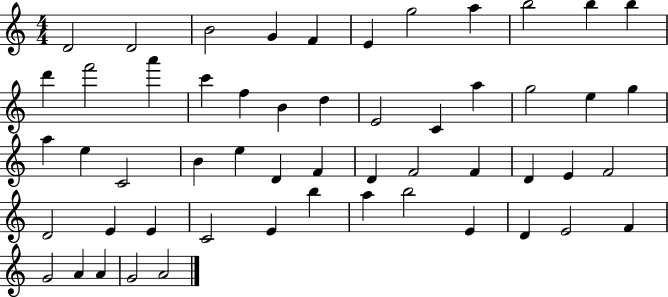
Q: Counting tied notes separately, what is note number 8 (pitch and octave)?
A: A5